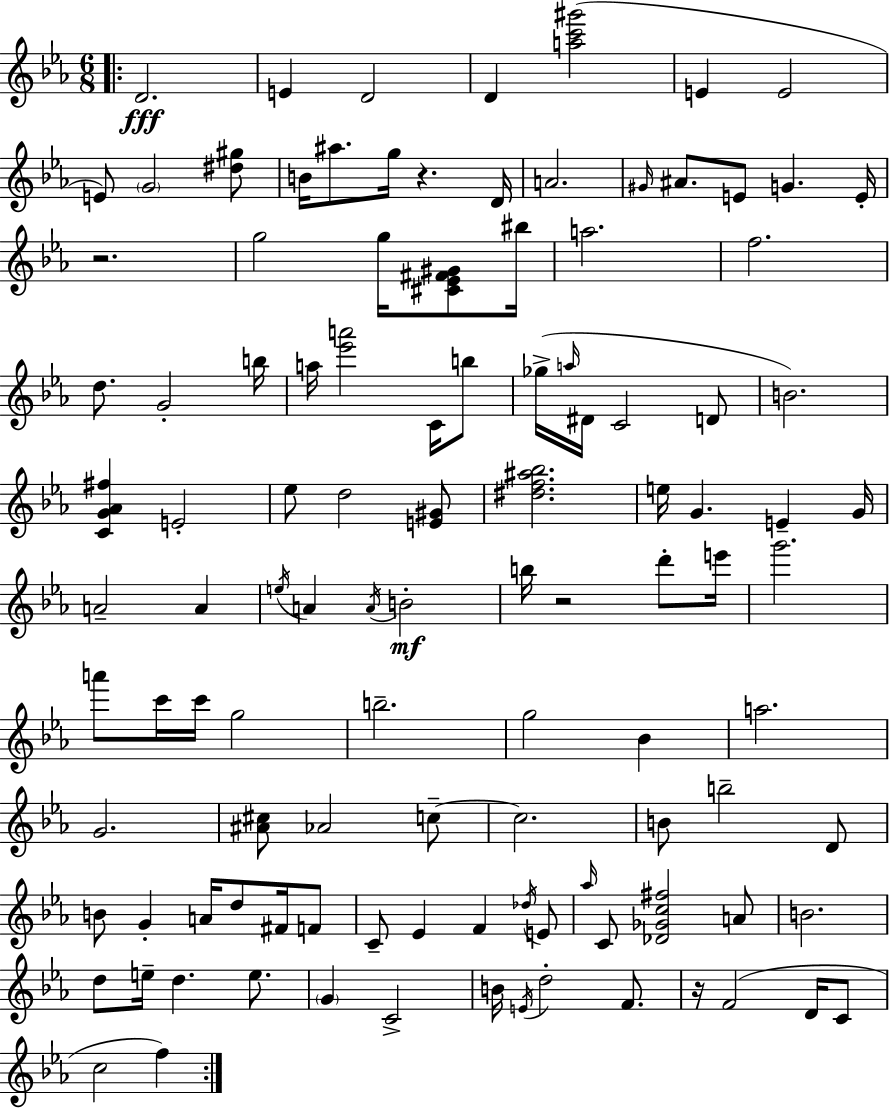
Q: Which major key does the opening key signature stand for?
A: Eb major